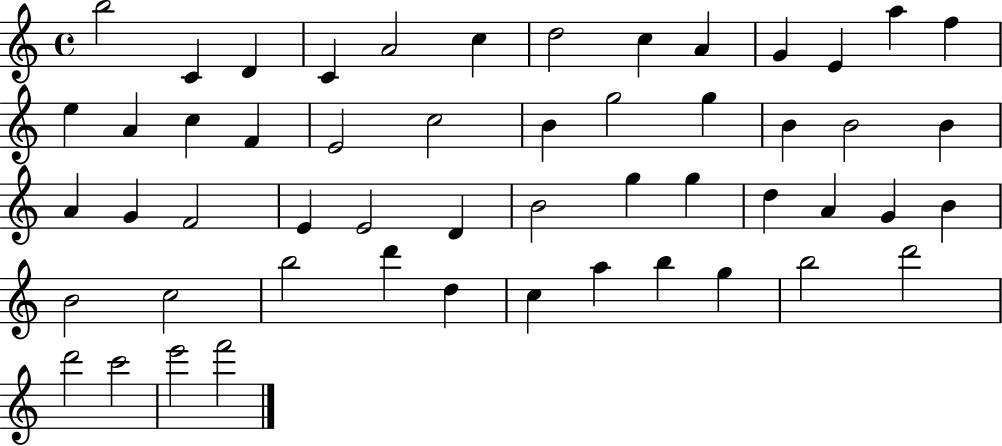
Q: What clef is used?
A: treble